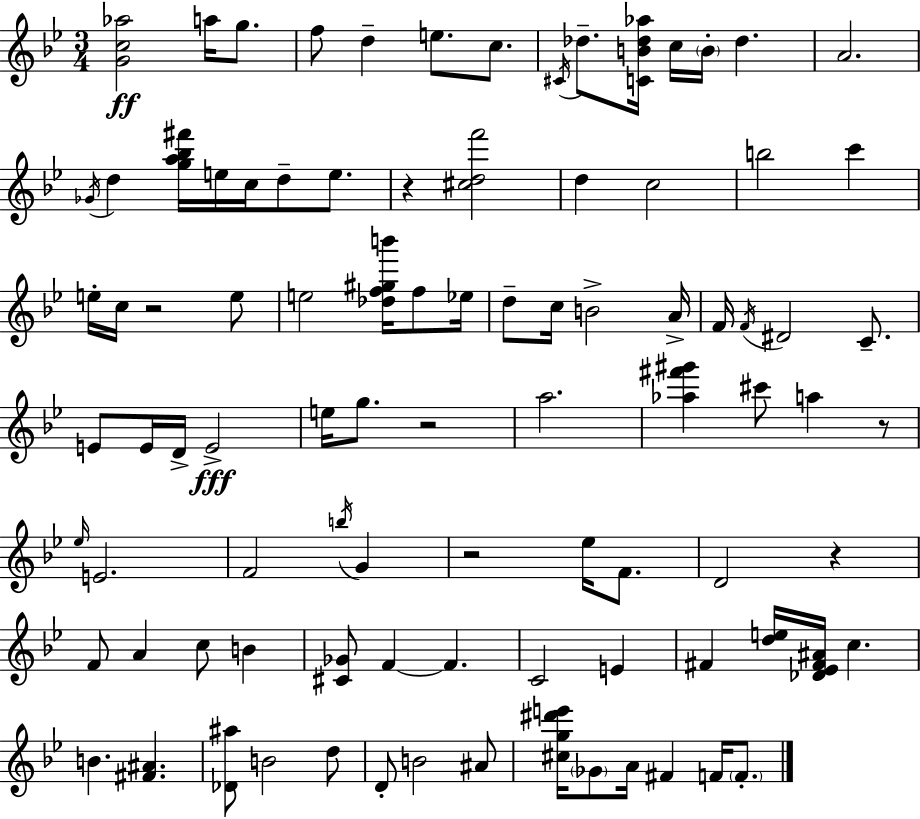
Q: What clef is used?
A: treble